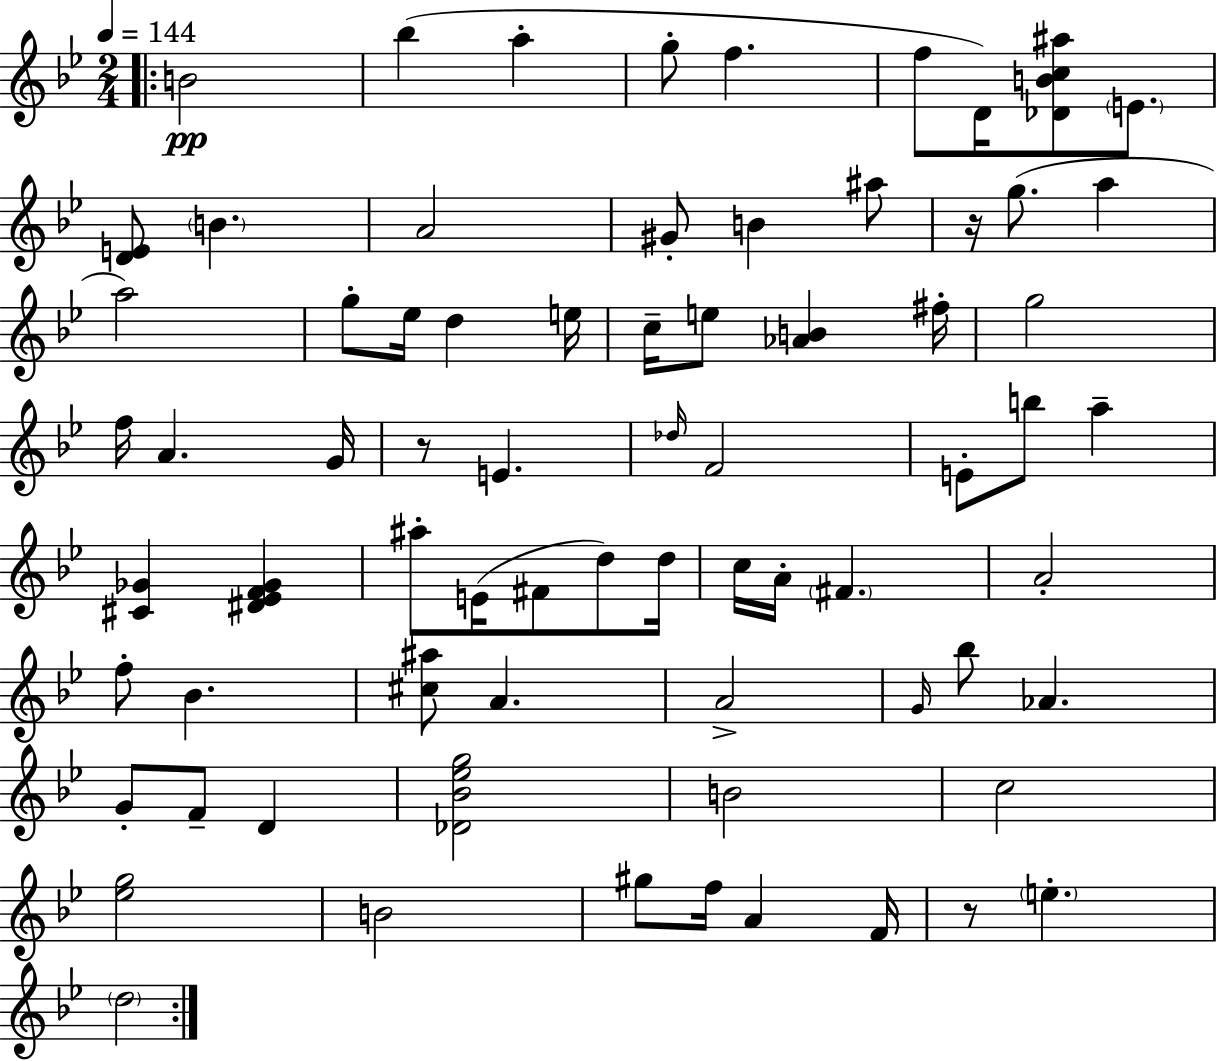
B4/h Bb5/q A5/q G5/e F5/q. F5/e D4/s [Db4,B4,C5,A#5]/e E4/e. [D4,E4]/e B4/q. A4/h G#4/e B4/q A#5/e R/s G5/e. A5/q A5/h G5/e Eb5/s D5/q E5/s C5/s E5/e [Ab4,B4]/q F#5/s G5/h F5/s A4/q. G4/s R/e E4/q. {Db5/s} F4/h E4/e B5/e A5/q [C#4,Gb4]/q [D#4,Eb4,F4,Gb4]/q A#5/e E4/s F#4/e D5/e D5/s C5/s A4/s F#4/q. A4/h F5/e Bb4/q. [C#5,A#5]/e A4/q. A4/h {G4/s} Bb5/e Ab4/q. G4/e F4/e D4/q [Db4,Bb4,Eb5,G5]/h B4/h C5/h [Eb5,G5]/h B4/h G#5/e F5/s A4/q F4/s R/e E5/q. D5/h